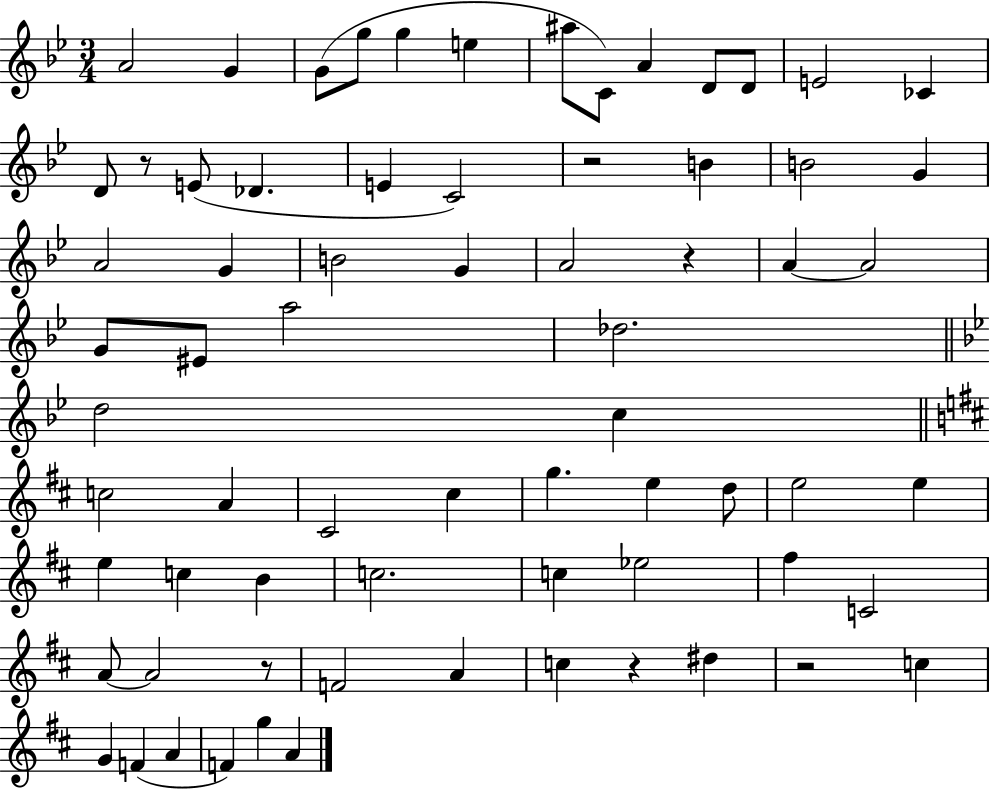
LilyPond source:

{
  \clef treble
  \numericTimeSignature
  \time 3/4
  \key bes \major
  a'2 g'4 | g'8( g''8 g''4 e''4 | ais''8 c'8) a'4 d'8 d'8 | e'2 ces'4 | \break d'8 r8 e'8( des'4. | e'4 c'2) | r2 b'4 | b'2 g'4 | \break a'2 g'4 | b'2 g'4 | a'2 r4 | a'4~ a'2 | \break g'8 eis'8 a''2 | des''2. | \bar "||" \break \key g \minor d''2 c''4 | \bar "||" \break \key b \minor c''2 a'4 | cis'2 cis''4 | g''4. e''4 d''8 | e''2 e''4 | \break e''4 c''4 b'4 | c''2. | c''4 ees''2 | fis''4 c'2 | \break a'8~ a'2 r8 | f'2 a'4 | c''4 r4 dis''4 | r2 c''4 | \break g'4 f'4( a'4 | f'4) g''4 a'4 | \bar "|."
}